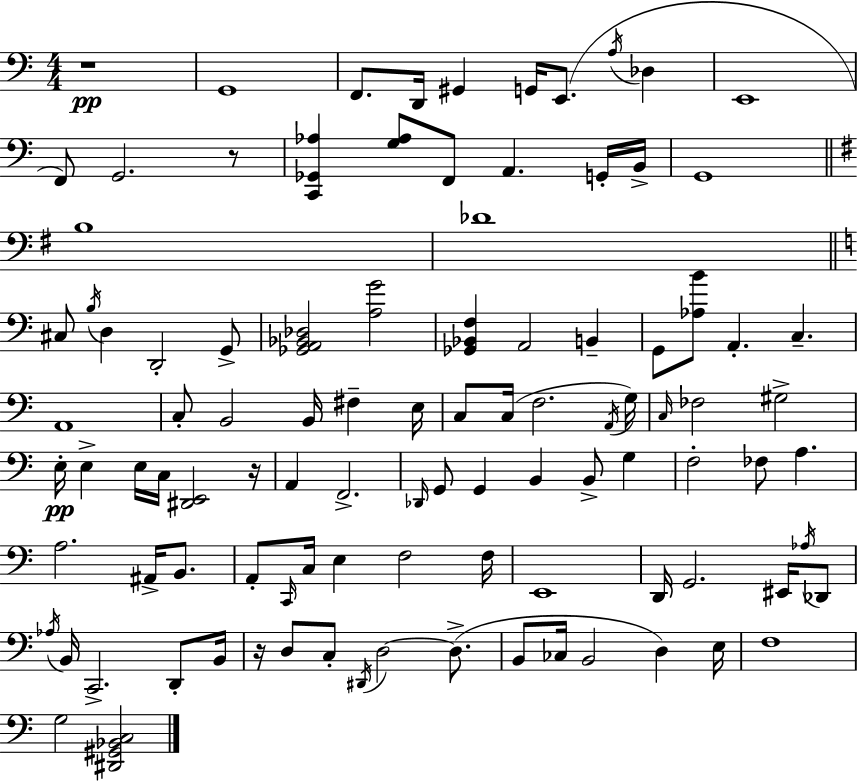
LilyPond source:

{
  \clef bass
  \numericTimeSignature
  \time 4/4
  \key a \minor
  r1\pp | g,1 | f,8. d,16 gis,4 g,16 e,8.( \acciaccatura { a16 } des4 | e,1 | \break f,8) g,2. r8 | <c, ges, aes>4 <g aes>8 f,8 a,4. g,16-. b,16-> | g,1 | \bar "||" \break \key g \major b1 | des'1 | \bar "||" \break \key c \major cis8 \acciaccatura { b16 } d4 d,2-. g,8-> | <ges, a, bes, des>2 <a g'>2 | <ges, bes, f>4 a,2 b,4-- | g,8 <aes b'>8 a,4.-. c4.-- | \break a,1 | c8-. b,2 b,16 fis4-- e16 | c8 c16( f2. \acciaccatura { a,16 } g16) | \grace { c16 } fes2 gis2-> | \break e16-.\pp e4-> e16 c16 <dis, e,>2 r16 | a,4 f,2.-> | \grace { des,16 } g,8 g,4 b,4 b,8-> g4 | f2-. fes8 a4. | \break a2. ais,16-> b,8. | a,8-. \grace { c,16 } c16 e4 f2 f16 | e,1 | d,16 g,2. eis,16 \acciaccatura { aes16 } des,8 | \break \acciaccatura { aes16 } b,16 c,2.-> d,8-. b,16 | r16 d8 c8-. \acciaccatura { dis,16 } d2~ d8.->( | b,8 ces16 b,2 d4) e16 | f1 | \break g2 <dis, gis, bes, c>2 | \bar "|."
}